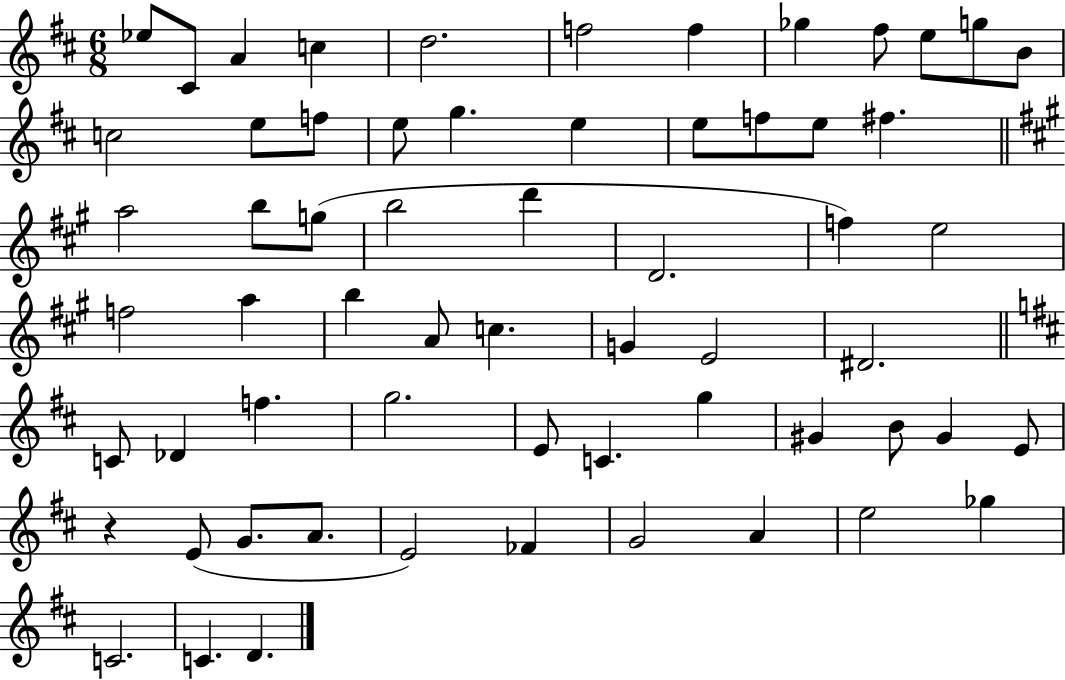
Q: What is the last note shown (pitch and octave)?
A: D4